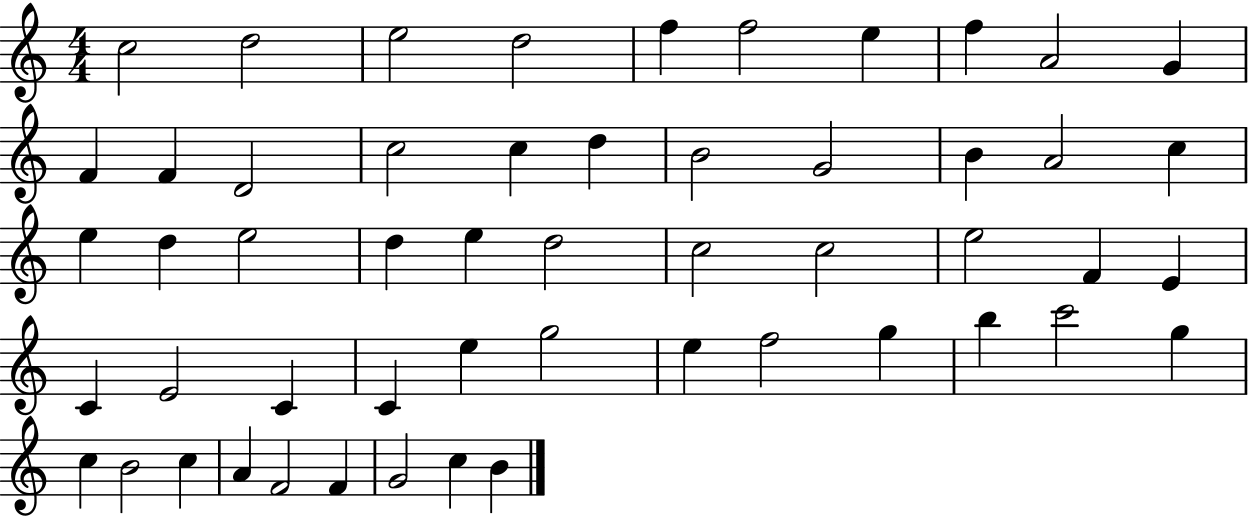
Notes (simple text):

C5/h D5/h E5/h D5/h F5/q F5/h E5/q F5/q A4/h G4/q F4/q F4/q D4/h C5/h C5/q D5/q B4/h G4/h B4/q A4/h C5/q E5/q D5/q E5/h D5/q E5/q D5/h C5/h C5/h E5/h F4/q E4/q C4/q E4/h C4/q C4/q E5/q G5/h E5/q F5/h G5/q B5/q C6/h G5/q C5/q B4/h C5/q A4/q F4/h F4/q G4/h C5/q B4/q